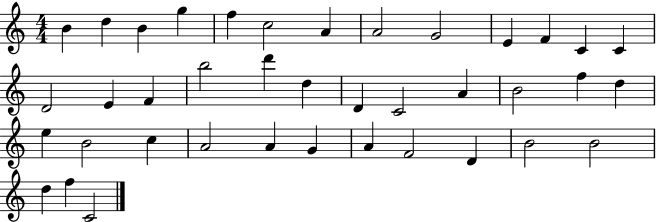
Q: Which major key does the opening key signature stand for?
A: C major